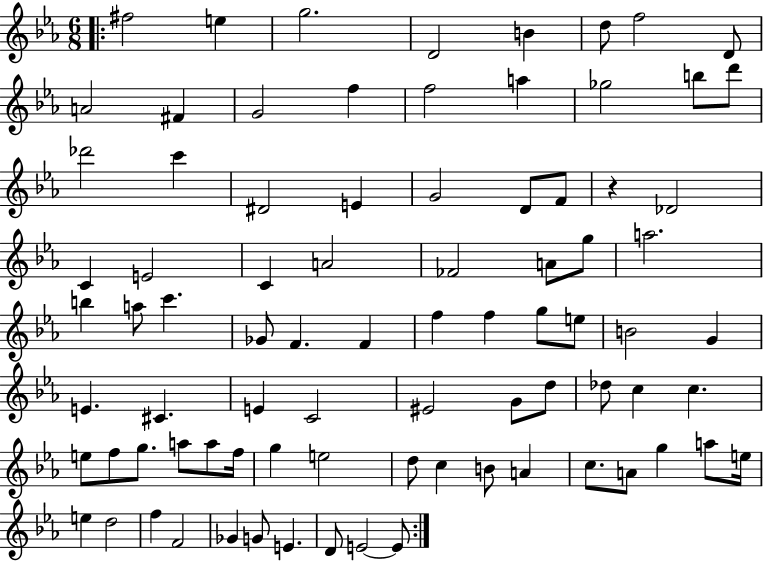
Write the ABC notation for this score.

X:1
T:
M:6/8
L:1/8
K:Eb
|: ^f4 =e2 | g6 | D4 =B2 | d f4 D |
=A4 ^F2 | G4 f2 | f4 =a2 | _g4 =b d' |
_d'4 c'2 | ^D4 =E2 | G4 D F | z2 _D4 |
C2 =E4 | C2 =A4 | _F4 =A g | =a6 |
=b2 =a c'3 | _G F3 F2 | f2 f2 g =e | =B4 G2 |
=E3 ^C3 | =E2 C4 | ^E4 G d | _d c2 c3 |
=e f g3/2 =a =a f/2 | g2 =e4 | d c2 =B =A2 | c3/2 =A g2 =a =e/2 |
=e2 d4 | f2 F4 | _G2 =G =E3 | D =E4- =E :|